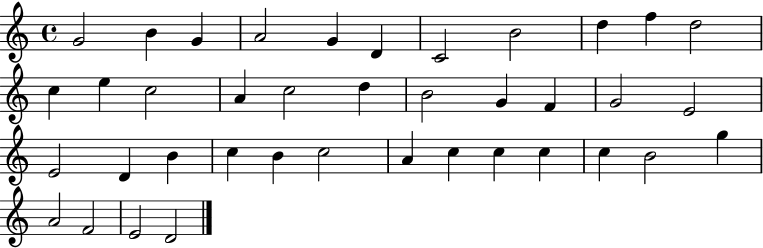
{
  \clef treble
  \time 4/4
  \defaultTimeSignature
  \key c \major
  g'2 b'4 g'4 | a'2 g'4 d'4 | c'2 b'2 | d''4 f''4 d''2 | \break c''4 e''4 c''2 | a'4 c''2 d''4 | b'2 g'4 f'4 | g'2 e'2 | \break e'2 d'4 b'4 | c''4 b'4 c''2 | a'4 c''4 c''4 c''4 | c''4 b'2 g''4 | \break a'2 f'2 | e'2 d'2 | \bar "|."
}